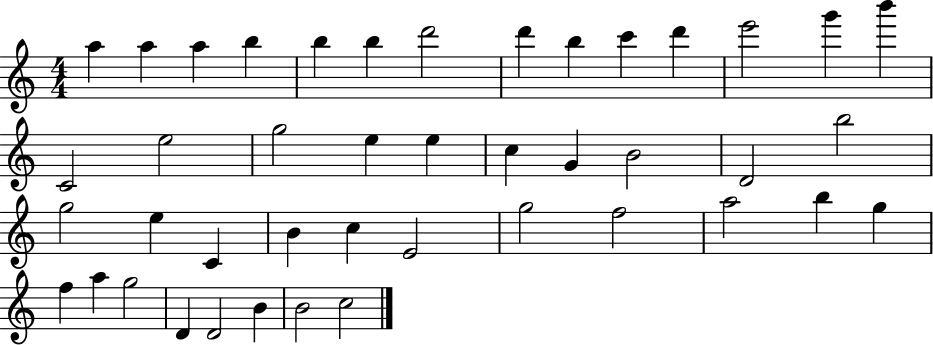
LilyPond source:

{
  \clef treble
  \numericTimeSignature
  \time 4/4
  \key c \major
  a''4 a''4 a''4 b''4 | b''4 b''4 d'''2 | d'''4 b''4 c'''4 d'''4 | e'''2 g'''4 b'''4 | \break c'2 e''2 | g''2 e''4 e''4 | c''4 g'4 b'2 | d'2 b''2 | \break g''2 e''4 c'4 | b'4 c''4 e'2 | g''2 f''2 | a''2 b''4 g''4 | \break f''4 a''4 g''2 | d'4 d'2 b'4 | b'2 c''2 | \bar "|."
}